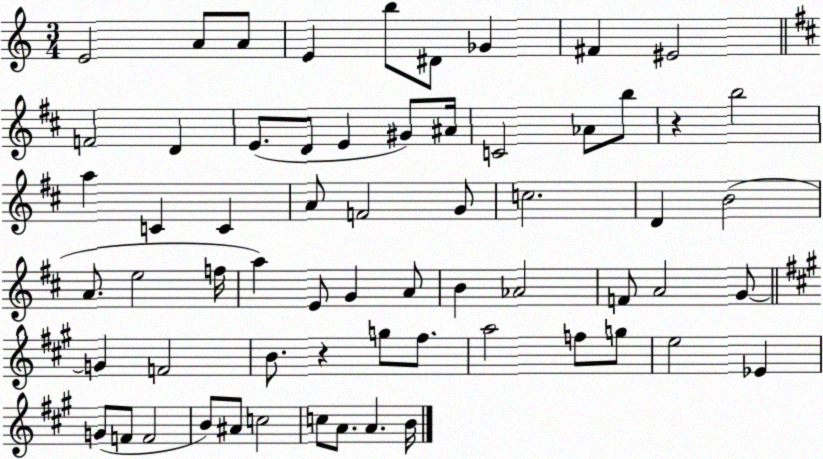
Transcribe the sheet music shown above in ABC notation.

X:1
T:
M:3/4
L:1/8
K:C
E4 A A | E2 b ^D _G2 | ^F2 ^E4 ||
K:D
=F4 D2 | (E3/2 D E2 ^G) ^A/2 | =C4 _A b | z2 b4 |
a2 =C2 =C2 | A =F4 G | =c6 | D2 (B4 |
A3/2 e4 =f/2 | a2) E G2 A | B2 _A4 | =F A4 G- ||
K:A
=G2 =F4 | B3/2 z2 =g f3/2 | a4 =f =g | e4 _E2 |
(=G =F =F4 | B) ^A =c4 | =c A3/2 A3 B/2 |]